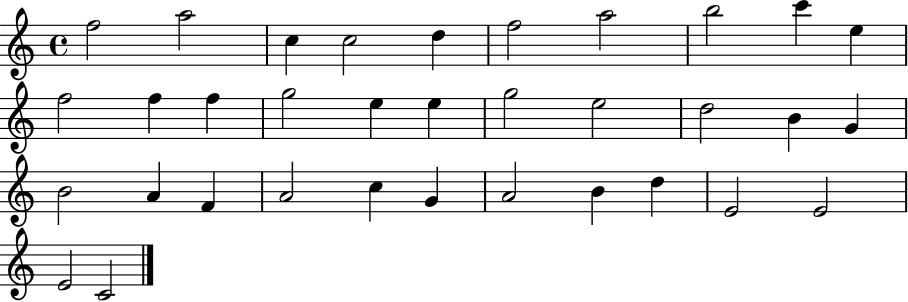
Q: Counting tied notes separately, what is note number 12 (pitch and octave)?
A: F5